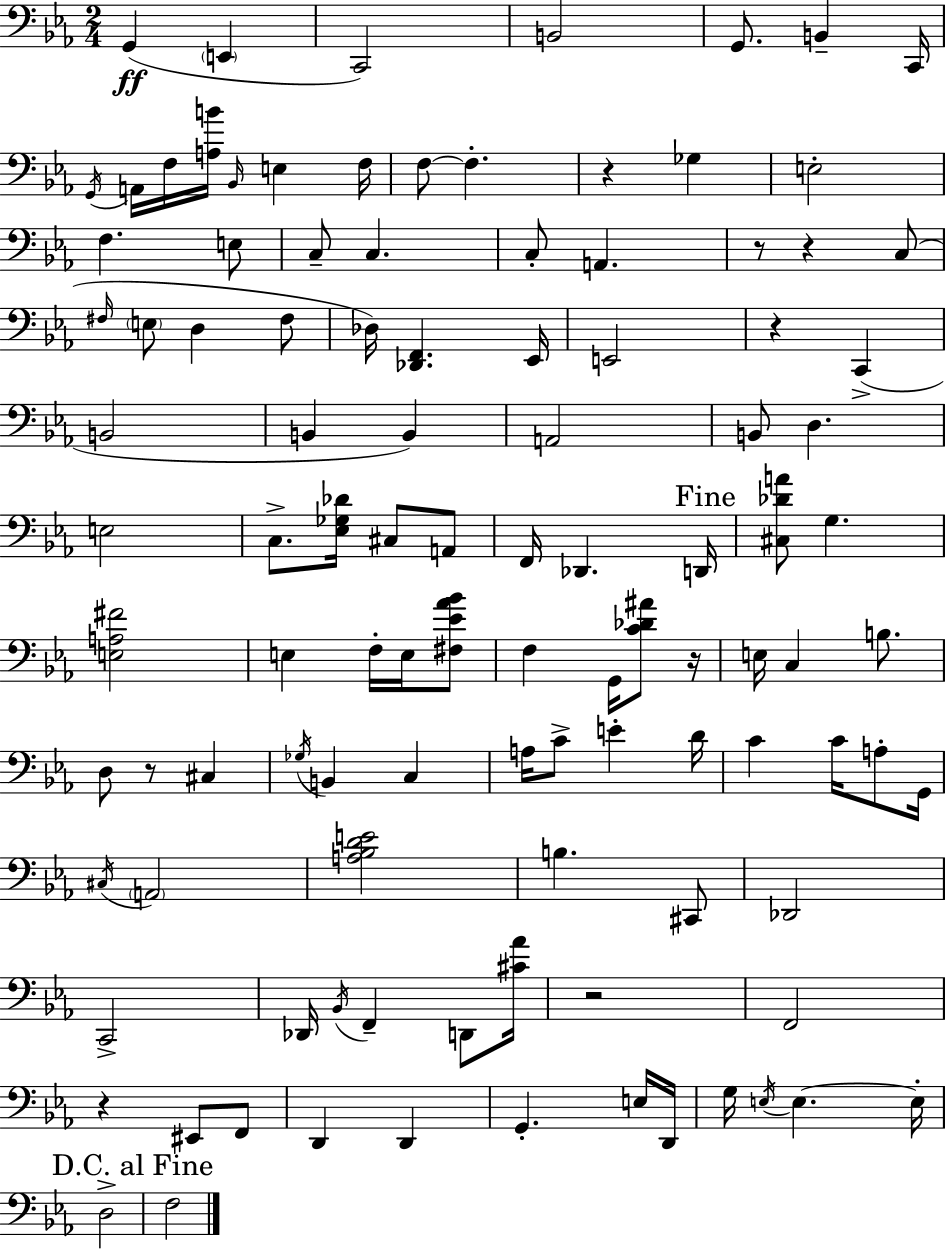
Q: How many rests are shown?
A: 8